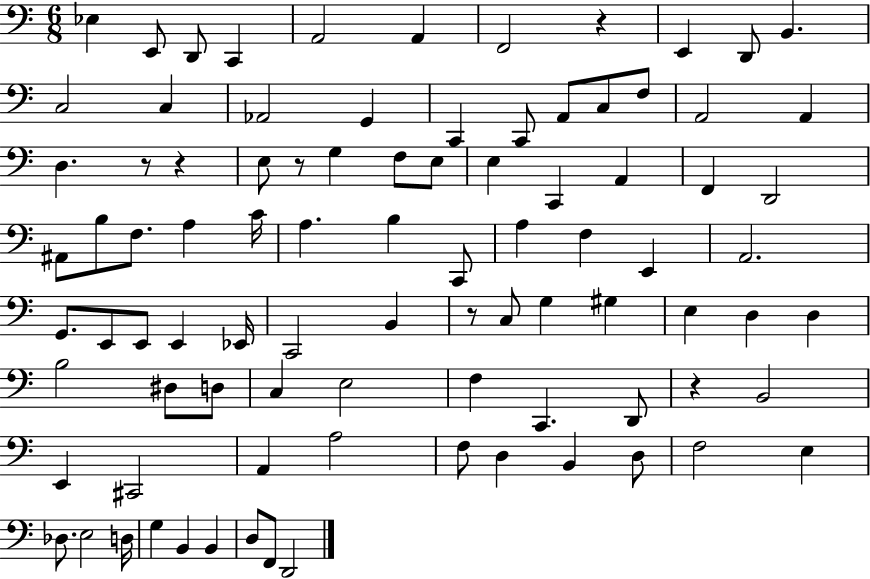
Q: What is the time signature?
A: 6/8